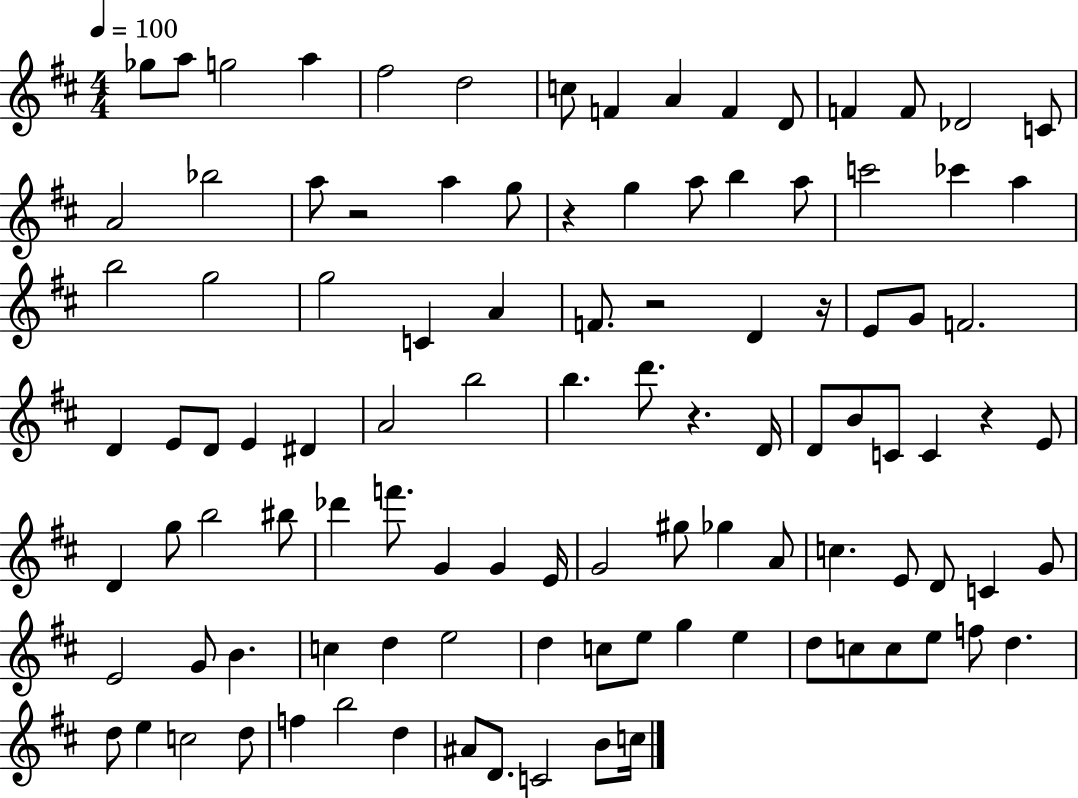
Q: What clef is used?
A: treble